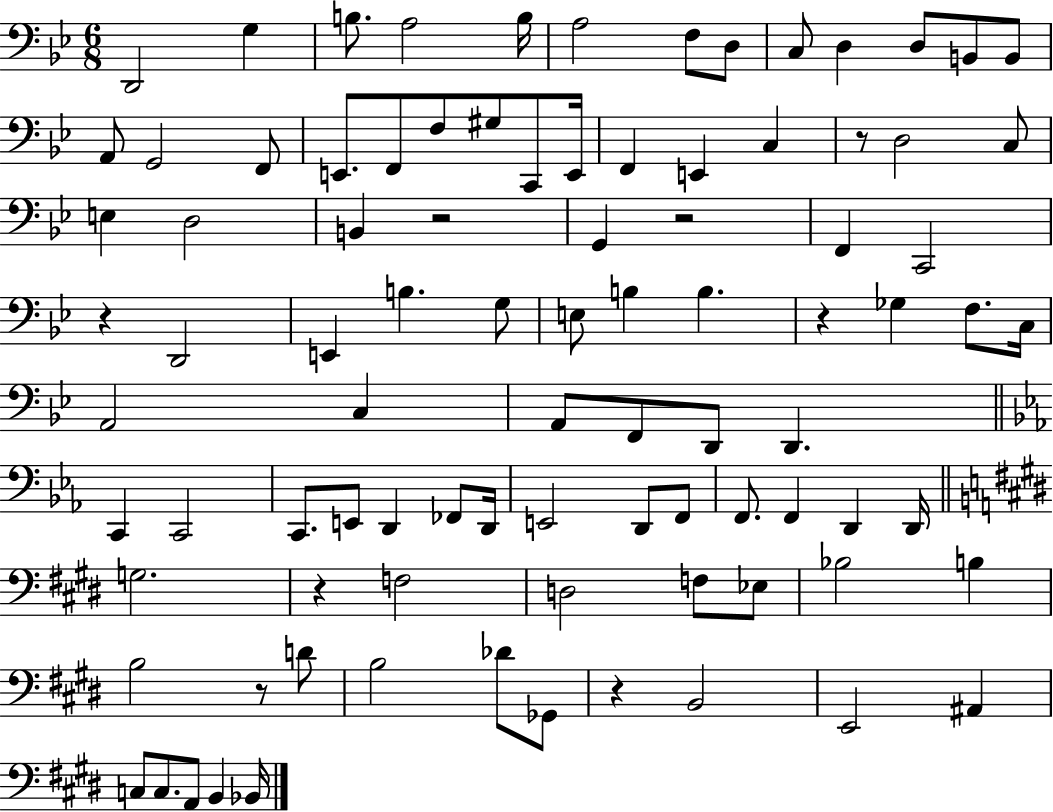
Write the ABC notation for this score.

X:1
T:
M:6/8
L:1/8
K:Bb clef=bass
D,,4 G,2 | =B,3/2 A,4 =B,/2 | A,4 F, D, | C, D,2 D, =B,, =B,, |
A,, G,,4 F,, | =E,,3/2 F,, F, ^G, C,, =E,,/2 | F,,2 =E,,2 C,2 | z D,4 C, |
=E,2 D,4 | =B,,2 z4 | G,,2 z4 | F,,2 C,,4 |
z2 D,,4 | =E,,2 =B,3 G, | =E, =B,2 =B,3 | z2 _G,2 F,3/2 C,/2 |
A,,4 C,2 | A,, F,, D,, D,,3 ||
K:Cm clef=bass
C,,2 C,,4 | C,,3/2 =E,, D,,2 _F,, D,,/2 | =E,,4 D,, F,, | F,,3/2 F,,2 D,,2 D,,/2 ||
K:E clef=bass
=G,6 | z2 =F,4 | =D,4 =F, _E, | _B,4 =B,2 |
B,4 z =D | B,4 _D _G,, | z2 B,,4 | E,,4 ^A,,2 |
=C, =C,3/2 A,, B,,2 _B,,/2 |]